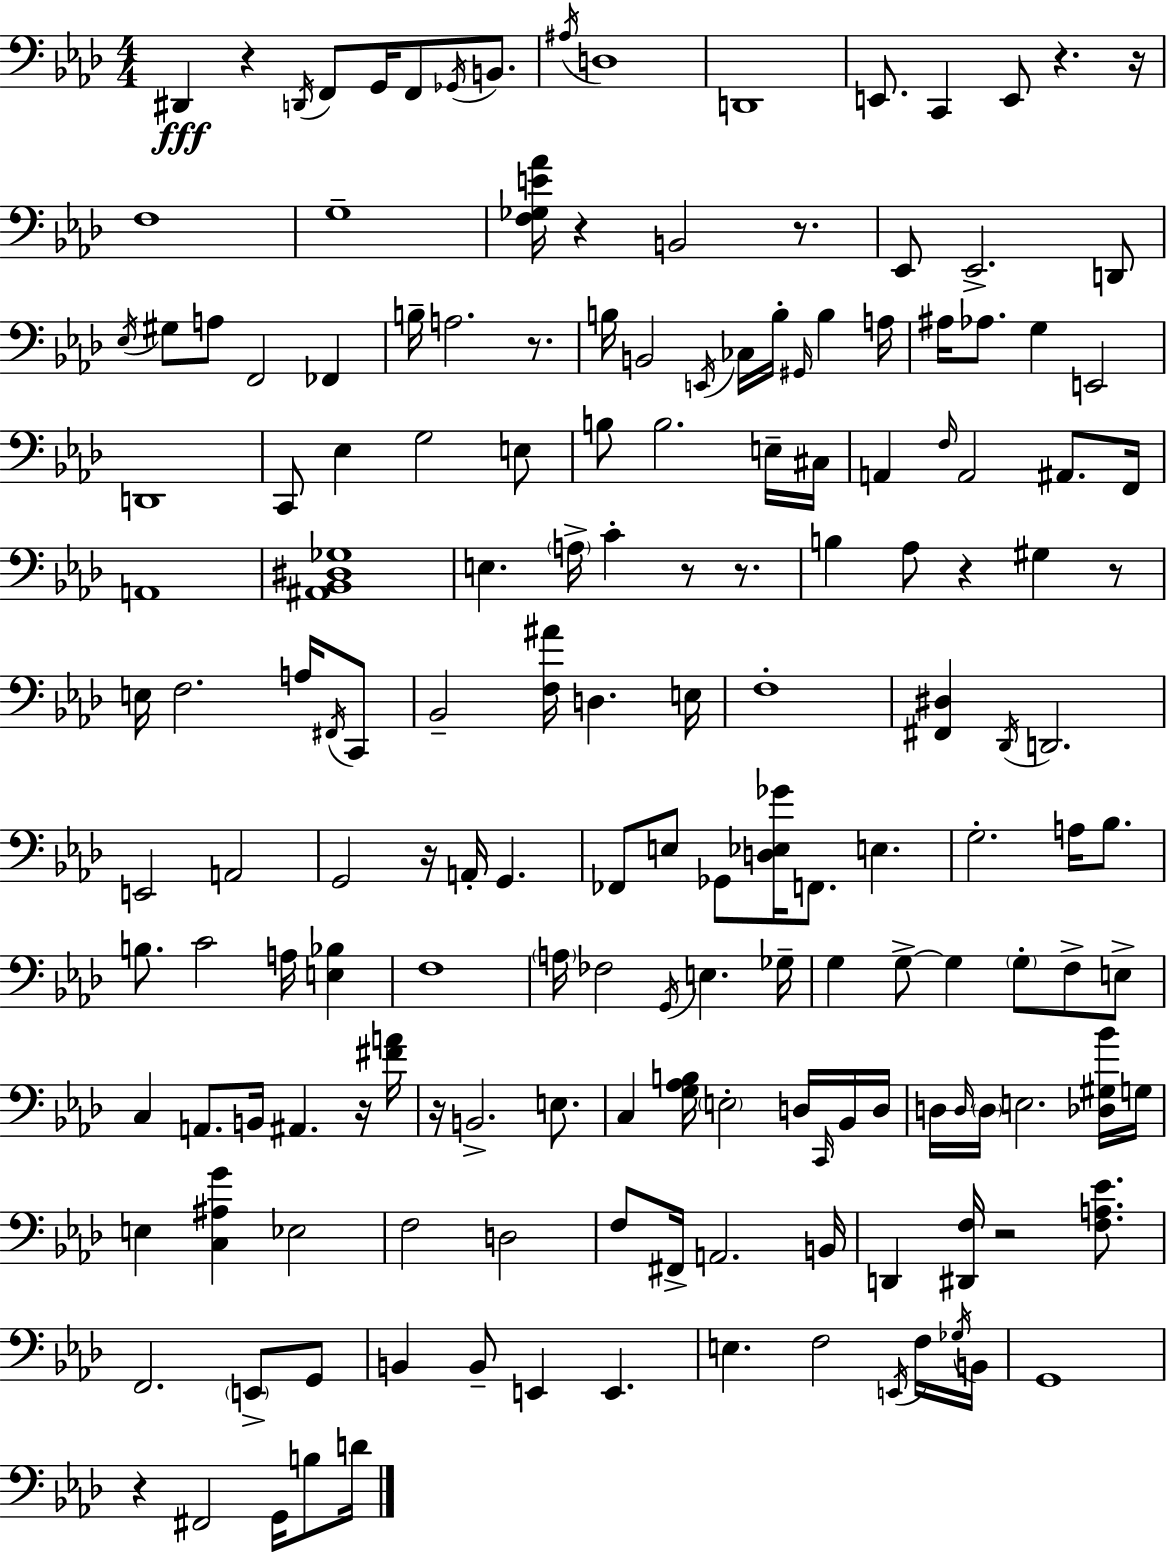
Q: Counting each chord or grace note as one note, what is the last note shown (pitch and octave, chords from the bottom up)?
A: D4